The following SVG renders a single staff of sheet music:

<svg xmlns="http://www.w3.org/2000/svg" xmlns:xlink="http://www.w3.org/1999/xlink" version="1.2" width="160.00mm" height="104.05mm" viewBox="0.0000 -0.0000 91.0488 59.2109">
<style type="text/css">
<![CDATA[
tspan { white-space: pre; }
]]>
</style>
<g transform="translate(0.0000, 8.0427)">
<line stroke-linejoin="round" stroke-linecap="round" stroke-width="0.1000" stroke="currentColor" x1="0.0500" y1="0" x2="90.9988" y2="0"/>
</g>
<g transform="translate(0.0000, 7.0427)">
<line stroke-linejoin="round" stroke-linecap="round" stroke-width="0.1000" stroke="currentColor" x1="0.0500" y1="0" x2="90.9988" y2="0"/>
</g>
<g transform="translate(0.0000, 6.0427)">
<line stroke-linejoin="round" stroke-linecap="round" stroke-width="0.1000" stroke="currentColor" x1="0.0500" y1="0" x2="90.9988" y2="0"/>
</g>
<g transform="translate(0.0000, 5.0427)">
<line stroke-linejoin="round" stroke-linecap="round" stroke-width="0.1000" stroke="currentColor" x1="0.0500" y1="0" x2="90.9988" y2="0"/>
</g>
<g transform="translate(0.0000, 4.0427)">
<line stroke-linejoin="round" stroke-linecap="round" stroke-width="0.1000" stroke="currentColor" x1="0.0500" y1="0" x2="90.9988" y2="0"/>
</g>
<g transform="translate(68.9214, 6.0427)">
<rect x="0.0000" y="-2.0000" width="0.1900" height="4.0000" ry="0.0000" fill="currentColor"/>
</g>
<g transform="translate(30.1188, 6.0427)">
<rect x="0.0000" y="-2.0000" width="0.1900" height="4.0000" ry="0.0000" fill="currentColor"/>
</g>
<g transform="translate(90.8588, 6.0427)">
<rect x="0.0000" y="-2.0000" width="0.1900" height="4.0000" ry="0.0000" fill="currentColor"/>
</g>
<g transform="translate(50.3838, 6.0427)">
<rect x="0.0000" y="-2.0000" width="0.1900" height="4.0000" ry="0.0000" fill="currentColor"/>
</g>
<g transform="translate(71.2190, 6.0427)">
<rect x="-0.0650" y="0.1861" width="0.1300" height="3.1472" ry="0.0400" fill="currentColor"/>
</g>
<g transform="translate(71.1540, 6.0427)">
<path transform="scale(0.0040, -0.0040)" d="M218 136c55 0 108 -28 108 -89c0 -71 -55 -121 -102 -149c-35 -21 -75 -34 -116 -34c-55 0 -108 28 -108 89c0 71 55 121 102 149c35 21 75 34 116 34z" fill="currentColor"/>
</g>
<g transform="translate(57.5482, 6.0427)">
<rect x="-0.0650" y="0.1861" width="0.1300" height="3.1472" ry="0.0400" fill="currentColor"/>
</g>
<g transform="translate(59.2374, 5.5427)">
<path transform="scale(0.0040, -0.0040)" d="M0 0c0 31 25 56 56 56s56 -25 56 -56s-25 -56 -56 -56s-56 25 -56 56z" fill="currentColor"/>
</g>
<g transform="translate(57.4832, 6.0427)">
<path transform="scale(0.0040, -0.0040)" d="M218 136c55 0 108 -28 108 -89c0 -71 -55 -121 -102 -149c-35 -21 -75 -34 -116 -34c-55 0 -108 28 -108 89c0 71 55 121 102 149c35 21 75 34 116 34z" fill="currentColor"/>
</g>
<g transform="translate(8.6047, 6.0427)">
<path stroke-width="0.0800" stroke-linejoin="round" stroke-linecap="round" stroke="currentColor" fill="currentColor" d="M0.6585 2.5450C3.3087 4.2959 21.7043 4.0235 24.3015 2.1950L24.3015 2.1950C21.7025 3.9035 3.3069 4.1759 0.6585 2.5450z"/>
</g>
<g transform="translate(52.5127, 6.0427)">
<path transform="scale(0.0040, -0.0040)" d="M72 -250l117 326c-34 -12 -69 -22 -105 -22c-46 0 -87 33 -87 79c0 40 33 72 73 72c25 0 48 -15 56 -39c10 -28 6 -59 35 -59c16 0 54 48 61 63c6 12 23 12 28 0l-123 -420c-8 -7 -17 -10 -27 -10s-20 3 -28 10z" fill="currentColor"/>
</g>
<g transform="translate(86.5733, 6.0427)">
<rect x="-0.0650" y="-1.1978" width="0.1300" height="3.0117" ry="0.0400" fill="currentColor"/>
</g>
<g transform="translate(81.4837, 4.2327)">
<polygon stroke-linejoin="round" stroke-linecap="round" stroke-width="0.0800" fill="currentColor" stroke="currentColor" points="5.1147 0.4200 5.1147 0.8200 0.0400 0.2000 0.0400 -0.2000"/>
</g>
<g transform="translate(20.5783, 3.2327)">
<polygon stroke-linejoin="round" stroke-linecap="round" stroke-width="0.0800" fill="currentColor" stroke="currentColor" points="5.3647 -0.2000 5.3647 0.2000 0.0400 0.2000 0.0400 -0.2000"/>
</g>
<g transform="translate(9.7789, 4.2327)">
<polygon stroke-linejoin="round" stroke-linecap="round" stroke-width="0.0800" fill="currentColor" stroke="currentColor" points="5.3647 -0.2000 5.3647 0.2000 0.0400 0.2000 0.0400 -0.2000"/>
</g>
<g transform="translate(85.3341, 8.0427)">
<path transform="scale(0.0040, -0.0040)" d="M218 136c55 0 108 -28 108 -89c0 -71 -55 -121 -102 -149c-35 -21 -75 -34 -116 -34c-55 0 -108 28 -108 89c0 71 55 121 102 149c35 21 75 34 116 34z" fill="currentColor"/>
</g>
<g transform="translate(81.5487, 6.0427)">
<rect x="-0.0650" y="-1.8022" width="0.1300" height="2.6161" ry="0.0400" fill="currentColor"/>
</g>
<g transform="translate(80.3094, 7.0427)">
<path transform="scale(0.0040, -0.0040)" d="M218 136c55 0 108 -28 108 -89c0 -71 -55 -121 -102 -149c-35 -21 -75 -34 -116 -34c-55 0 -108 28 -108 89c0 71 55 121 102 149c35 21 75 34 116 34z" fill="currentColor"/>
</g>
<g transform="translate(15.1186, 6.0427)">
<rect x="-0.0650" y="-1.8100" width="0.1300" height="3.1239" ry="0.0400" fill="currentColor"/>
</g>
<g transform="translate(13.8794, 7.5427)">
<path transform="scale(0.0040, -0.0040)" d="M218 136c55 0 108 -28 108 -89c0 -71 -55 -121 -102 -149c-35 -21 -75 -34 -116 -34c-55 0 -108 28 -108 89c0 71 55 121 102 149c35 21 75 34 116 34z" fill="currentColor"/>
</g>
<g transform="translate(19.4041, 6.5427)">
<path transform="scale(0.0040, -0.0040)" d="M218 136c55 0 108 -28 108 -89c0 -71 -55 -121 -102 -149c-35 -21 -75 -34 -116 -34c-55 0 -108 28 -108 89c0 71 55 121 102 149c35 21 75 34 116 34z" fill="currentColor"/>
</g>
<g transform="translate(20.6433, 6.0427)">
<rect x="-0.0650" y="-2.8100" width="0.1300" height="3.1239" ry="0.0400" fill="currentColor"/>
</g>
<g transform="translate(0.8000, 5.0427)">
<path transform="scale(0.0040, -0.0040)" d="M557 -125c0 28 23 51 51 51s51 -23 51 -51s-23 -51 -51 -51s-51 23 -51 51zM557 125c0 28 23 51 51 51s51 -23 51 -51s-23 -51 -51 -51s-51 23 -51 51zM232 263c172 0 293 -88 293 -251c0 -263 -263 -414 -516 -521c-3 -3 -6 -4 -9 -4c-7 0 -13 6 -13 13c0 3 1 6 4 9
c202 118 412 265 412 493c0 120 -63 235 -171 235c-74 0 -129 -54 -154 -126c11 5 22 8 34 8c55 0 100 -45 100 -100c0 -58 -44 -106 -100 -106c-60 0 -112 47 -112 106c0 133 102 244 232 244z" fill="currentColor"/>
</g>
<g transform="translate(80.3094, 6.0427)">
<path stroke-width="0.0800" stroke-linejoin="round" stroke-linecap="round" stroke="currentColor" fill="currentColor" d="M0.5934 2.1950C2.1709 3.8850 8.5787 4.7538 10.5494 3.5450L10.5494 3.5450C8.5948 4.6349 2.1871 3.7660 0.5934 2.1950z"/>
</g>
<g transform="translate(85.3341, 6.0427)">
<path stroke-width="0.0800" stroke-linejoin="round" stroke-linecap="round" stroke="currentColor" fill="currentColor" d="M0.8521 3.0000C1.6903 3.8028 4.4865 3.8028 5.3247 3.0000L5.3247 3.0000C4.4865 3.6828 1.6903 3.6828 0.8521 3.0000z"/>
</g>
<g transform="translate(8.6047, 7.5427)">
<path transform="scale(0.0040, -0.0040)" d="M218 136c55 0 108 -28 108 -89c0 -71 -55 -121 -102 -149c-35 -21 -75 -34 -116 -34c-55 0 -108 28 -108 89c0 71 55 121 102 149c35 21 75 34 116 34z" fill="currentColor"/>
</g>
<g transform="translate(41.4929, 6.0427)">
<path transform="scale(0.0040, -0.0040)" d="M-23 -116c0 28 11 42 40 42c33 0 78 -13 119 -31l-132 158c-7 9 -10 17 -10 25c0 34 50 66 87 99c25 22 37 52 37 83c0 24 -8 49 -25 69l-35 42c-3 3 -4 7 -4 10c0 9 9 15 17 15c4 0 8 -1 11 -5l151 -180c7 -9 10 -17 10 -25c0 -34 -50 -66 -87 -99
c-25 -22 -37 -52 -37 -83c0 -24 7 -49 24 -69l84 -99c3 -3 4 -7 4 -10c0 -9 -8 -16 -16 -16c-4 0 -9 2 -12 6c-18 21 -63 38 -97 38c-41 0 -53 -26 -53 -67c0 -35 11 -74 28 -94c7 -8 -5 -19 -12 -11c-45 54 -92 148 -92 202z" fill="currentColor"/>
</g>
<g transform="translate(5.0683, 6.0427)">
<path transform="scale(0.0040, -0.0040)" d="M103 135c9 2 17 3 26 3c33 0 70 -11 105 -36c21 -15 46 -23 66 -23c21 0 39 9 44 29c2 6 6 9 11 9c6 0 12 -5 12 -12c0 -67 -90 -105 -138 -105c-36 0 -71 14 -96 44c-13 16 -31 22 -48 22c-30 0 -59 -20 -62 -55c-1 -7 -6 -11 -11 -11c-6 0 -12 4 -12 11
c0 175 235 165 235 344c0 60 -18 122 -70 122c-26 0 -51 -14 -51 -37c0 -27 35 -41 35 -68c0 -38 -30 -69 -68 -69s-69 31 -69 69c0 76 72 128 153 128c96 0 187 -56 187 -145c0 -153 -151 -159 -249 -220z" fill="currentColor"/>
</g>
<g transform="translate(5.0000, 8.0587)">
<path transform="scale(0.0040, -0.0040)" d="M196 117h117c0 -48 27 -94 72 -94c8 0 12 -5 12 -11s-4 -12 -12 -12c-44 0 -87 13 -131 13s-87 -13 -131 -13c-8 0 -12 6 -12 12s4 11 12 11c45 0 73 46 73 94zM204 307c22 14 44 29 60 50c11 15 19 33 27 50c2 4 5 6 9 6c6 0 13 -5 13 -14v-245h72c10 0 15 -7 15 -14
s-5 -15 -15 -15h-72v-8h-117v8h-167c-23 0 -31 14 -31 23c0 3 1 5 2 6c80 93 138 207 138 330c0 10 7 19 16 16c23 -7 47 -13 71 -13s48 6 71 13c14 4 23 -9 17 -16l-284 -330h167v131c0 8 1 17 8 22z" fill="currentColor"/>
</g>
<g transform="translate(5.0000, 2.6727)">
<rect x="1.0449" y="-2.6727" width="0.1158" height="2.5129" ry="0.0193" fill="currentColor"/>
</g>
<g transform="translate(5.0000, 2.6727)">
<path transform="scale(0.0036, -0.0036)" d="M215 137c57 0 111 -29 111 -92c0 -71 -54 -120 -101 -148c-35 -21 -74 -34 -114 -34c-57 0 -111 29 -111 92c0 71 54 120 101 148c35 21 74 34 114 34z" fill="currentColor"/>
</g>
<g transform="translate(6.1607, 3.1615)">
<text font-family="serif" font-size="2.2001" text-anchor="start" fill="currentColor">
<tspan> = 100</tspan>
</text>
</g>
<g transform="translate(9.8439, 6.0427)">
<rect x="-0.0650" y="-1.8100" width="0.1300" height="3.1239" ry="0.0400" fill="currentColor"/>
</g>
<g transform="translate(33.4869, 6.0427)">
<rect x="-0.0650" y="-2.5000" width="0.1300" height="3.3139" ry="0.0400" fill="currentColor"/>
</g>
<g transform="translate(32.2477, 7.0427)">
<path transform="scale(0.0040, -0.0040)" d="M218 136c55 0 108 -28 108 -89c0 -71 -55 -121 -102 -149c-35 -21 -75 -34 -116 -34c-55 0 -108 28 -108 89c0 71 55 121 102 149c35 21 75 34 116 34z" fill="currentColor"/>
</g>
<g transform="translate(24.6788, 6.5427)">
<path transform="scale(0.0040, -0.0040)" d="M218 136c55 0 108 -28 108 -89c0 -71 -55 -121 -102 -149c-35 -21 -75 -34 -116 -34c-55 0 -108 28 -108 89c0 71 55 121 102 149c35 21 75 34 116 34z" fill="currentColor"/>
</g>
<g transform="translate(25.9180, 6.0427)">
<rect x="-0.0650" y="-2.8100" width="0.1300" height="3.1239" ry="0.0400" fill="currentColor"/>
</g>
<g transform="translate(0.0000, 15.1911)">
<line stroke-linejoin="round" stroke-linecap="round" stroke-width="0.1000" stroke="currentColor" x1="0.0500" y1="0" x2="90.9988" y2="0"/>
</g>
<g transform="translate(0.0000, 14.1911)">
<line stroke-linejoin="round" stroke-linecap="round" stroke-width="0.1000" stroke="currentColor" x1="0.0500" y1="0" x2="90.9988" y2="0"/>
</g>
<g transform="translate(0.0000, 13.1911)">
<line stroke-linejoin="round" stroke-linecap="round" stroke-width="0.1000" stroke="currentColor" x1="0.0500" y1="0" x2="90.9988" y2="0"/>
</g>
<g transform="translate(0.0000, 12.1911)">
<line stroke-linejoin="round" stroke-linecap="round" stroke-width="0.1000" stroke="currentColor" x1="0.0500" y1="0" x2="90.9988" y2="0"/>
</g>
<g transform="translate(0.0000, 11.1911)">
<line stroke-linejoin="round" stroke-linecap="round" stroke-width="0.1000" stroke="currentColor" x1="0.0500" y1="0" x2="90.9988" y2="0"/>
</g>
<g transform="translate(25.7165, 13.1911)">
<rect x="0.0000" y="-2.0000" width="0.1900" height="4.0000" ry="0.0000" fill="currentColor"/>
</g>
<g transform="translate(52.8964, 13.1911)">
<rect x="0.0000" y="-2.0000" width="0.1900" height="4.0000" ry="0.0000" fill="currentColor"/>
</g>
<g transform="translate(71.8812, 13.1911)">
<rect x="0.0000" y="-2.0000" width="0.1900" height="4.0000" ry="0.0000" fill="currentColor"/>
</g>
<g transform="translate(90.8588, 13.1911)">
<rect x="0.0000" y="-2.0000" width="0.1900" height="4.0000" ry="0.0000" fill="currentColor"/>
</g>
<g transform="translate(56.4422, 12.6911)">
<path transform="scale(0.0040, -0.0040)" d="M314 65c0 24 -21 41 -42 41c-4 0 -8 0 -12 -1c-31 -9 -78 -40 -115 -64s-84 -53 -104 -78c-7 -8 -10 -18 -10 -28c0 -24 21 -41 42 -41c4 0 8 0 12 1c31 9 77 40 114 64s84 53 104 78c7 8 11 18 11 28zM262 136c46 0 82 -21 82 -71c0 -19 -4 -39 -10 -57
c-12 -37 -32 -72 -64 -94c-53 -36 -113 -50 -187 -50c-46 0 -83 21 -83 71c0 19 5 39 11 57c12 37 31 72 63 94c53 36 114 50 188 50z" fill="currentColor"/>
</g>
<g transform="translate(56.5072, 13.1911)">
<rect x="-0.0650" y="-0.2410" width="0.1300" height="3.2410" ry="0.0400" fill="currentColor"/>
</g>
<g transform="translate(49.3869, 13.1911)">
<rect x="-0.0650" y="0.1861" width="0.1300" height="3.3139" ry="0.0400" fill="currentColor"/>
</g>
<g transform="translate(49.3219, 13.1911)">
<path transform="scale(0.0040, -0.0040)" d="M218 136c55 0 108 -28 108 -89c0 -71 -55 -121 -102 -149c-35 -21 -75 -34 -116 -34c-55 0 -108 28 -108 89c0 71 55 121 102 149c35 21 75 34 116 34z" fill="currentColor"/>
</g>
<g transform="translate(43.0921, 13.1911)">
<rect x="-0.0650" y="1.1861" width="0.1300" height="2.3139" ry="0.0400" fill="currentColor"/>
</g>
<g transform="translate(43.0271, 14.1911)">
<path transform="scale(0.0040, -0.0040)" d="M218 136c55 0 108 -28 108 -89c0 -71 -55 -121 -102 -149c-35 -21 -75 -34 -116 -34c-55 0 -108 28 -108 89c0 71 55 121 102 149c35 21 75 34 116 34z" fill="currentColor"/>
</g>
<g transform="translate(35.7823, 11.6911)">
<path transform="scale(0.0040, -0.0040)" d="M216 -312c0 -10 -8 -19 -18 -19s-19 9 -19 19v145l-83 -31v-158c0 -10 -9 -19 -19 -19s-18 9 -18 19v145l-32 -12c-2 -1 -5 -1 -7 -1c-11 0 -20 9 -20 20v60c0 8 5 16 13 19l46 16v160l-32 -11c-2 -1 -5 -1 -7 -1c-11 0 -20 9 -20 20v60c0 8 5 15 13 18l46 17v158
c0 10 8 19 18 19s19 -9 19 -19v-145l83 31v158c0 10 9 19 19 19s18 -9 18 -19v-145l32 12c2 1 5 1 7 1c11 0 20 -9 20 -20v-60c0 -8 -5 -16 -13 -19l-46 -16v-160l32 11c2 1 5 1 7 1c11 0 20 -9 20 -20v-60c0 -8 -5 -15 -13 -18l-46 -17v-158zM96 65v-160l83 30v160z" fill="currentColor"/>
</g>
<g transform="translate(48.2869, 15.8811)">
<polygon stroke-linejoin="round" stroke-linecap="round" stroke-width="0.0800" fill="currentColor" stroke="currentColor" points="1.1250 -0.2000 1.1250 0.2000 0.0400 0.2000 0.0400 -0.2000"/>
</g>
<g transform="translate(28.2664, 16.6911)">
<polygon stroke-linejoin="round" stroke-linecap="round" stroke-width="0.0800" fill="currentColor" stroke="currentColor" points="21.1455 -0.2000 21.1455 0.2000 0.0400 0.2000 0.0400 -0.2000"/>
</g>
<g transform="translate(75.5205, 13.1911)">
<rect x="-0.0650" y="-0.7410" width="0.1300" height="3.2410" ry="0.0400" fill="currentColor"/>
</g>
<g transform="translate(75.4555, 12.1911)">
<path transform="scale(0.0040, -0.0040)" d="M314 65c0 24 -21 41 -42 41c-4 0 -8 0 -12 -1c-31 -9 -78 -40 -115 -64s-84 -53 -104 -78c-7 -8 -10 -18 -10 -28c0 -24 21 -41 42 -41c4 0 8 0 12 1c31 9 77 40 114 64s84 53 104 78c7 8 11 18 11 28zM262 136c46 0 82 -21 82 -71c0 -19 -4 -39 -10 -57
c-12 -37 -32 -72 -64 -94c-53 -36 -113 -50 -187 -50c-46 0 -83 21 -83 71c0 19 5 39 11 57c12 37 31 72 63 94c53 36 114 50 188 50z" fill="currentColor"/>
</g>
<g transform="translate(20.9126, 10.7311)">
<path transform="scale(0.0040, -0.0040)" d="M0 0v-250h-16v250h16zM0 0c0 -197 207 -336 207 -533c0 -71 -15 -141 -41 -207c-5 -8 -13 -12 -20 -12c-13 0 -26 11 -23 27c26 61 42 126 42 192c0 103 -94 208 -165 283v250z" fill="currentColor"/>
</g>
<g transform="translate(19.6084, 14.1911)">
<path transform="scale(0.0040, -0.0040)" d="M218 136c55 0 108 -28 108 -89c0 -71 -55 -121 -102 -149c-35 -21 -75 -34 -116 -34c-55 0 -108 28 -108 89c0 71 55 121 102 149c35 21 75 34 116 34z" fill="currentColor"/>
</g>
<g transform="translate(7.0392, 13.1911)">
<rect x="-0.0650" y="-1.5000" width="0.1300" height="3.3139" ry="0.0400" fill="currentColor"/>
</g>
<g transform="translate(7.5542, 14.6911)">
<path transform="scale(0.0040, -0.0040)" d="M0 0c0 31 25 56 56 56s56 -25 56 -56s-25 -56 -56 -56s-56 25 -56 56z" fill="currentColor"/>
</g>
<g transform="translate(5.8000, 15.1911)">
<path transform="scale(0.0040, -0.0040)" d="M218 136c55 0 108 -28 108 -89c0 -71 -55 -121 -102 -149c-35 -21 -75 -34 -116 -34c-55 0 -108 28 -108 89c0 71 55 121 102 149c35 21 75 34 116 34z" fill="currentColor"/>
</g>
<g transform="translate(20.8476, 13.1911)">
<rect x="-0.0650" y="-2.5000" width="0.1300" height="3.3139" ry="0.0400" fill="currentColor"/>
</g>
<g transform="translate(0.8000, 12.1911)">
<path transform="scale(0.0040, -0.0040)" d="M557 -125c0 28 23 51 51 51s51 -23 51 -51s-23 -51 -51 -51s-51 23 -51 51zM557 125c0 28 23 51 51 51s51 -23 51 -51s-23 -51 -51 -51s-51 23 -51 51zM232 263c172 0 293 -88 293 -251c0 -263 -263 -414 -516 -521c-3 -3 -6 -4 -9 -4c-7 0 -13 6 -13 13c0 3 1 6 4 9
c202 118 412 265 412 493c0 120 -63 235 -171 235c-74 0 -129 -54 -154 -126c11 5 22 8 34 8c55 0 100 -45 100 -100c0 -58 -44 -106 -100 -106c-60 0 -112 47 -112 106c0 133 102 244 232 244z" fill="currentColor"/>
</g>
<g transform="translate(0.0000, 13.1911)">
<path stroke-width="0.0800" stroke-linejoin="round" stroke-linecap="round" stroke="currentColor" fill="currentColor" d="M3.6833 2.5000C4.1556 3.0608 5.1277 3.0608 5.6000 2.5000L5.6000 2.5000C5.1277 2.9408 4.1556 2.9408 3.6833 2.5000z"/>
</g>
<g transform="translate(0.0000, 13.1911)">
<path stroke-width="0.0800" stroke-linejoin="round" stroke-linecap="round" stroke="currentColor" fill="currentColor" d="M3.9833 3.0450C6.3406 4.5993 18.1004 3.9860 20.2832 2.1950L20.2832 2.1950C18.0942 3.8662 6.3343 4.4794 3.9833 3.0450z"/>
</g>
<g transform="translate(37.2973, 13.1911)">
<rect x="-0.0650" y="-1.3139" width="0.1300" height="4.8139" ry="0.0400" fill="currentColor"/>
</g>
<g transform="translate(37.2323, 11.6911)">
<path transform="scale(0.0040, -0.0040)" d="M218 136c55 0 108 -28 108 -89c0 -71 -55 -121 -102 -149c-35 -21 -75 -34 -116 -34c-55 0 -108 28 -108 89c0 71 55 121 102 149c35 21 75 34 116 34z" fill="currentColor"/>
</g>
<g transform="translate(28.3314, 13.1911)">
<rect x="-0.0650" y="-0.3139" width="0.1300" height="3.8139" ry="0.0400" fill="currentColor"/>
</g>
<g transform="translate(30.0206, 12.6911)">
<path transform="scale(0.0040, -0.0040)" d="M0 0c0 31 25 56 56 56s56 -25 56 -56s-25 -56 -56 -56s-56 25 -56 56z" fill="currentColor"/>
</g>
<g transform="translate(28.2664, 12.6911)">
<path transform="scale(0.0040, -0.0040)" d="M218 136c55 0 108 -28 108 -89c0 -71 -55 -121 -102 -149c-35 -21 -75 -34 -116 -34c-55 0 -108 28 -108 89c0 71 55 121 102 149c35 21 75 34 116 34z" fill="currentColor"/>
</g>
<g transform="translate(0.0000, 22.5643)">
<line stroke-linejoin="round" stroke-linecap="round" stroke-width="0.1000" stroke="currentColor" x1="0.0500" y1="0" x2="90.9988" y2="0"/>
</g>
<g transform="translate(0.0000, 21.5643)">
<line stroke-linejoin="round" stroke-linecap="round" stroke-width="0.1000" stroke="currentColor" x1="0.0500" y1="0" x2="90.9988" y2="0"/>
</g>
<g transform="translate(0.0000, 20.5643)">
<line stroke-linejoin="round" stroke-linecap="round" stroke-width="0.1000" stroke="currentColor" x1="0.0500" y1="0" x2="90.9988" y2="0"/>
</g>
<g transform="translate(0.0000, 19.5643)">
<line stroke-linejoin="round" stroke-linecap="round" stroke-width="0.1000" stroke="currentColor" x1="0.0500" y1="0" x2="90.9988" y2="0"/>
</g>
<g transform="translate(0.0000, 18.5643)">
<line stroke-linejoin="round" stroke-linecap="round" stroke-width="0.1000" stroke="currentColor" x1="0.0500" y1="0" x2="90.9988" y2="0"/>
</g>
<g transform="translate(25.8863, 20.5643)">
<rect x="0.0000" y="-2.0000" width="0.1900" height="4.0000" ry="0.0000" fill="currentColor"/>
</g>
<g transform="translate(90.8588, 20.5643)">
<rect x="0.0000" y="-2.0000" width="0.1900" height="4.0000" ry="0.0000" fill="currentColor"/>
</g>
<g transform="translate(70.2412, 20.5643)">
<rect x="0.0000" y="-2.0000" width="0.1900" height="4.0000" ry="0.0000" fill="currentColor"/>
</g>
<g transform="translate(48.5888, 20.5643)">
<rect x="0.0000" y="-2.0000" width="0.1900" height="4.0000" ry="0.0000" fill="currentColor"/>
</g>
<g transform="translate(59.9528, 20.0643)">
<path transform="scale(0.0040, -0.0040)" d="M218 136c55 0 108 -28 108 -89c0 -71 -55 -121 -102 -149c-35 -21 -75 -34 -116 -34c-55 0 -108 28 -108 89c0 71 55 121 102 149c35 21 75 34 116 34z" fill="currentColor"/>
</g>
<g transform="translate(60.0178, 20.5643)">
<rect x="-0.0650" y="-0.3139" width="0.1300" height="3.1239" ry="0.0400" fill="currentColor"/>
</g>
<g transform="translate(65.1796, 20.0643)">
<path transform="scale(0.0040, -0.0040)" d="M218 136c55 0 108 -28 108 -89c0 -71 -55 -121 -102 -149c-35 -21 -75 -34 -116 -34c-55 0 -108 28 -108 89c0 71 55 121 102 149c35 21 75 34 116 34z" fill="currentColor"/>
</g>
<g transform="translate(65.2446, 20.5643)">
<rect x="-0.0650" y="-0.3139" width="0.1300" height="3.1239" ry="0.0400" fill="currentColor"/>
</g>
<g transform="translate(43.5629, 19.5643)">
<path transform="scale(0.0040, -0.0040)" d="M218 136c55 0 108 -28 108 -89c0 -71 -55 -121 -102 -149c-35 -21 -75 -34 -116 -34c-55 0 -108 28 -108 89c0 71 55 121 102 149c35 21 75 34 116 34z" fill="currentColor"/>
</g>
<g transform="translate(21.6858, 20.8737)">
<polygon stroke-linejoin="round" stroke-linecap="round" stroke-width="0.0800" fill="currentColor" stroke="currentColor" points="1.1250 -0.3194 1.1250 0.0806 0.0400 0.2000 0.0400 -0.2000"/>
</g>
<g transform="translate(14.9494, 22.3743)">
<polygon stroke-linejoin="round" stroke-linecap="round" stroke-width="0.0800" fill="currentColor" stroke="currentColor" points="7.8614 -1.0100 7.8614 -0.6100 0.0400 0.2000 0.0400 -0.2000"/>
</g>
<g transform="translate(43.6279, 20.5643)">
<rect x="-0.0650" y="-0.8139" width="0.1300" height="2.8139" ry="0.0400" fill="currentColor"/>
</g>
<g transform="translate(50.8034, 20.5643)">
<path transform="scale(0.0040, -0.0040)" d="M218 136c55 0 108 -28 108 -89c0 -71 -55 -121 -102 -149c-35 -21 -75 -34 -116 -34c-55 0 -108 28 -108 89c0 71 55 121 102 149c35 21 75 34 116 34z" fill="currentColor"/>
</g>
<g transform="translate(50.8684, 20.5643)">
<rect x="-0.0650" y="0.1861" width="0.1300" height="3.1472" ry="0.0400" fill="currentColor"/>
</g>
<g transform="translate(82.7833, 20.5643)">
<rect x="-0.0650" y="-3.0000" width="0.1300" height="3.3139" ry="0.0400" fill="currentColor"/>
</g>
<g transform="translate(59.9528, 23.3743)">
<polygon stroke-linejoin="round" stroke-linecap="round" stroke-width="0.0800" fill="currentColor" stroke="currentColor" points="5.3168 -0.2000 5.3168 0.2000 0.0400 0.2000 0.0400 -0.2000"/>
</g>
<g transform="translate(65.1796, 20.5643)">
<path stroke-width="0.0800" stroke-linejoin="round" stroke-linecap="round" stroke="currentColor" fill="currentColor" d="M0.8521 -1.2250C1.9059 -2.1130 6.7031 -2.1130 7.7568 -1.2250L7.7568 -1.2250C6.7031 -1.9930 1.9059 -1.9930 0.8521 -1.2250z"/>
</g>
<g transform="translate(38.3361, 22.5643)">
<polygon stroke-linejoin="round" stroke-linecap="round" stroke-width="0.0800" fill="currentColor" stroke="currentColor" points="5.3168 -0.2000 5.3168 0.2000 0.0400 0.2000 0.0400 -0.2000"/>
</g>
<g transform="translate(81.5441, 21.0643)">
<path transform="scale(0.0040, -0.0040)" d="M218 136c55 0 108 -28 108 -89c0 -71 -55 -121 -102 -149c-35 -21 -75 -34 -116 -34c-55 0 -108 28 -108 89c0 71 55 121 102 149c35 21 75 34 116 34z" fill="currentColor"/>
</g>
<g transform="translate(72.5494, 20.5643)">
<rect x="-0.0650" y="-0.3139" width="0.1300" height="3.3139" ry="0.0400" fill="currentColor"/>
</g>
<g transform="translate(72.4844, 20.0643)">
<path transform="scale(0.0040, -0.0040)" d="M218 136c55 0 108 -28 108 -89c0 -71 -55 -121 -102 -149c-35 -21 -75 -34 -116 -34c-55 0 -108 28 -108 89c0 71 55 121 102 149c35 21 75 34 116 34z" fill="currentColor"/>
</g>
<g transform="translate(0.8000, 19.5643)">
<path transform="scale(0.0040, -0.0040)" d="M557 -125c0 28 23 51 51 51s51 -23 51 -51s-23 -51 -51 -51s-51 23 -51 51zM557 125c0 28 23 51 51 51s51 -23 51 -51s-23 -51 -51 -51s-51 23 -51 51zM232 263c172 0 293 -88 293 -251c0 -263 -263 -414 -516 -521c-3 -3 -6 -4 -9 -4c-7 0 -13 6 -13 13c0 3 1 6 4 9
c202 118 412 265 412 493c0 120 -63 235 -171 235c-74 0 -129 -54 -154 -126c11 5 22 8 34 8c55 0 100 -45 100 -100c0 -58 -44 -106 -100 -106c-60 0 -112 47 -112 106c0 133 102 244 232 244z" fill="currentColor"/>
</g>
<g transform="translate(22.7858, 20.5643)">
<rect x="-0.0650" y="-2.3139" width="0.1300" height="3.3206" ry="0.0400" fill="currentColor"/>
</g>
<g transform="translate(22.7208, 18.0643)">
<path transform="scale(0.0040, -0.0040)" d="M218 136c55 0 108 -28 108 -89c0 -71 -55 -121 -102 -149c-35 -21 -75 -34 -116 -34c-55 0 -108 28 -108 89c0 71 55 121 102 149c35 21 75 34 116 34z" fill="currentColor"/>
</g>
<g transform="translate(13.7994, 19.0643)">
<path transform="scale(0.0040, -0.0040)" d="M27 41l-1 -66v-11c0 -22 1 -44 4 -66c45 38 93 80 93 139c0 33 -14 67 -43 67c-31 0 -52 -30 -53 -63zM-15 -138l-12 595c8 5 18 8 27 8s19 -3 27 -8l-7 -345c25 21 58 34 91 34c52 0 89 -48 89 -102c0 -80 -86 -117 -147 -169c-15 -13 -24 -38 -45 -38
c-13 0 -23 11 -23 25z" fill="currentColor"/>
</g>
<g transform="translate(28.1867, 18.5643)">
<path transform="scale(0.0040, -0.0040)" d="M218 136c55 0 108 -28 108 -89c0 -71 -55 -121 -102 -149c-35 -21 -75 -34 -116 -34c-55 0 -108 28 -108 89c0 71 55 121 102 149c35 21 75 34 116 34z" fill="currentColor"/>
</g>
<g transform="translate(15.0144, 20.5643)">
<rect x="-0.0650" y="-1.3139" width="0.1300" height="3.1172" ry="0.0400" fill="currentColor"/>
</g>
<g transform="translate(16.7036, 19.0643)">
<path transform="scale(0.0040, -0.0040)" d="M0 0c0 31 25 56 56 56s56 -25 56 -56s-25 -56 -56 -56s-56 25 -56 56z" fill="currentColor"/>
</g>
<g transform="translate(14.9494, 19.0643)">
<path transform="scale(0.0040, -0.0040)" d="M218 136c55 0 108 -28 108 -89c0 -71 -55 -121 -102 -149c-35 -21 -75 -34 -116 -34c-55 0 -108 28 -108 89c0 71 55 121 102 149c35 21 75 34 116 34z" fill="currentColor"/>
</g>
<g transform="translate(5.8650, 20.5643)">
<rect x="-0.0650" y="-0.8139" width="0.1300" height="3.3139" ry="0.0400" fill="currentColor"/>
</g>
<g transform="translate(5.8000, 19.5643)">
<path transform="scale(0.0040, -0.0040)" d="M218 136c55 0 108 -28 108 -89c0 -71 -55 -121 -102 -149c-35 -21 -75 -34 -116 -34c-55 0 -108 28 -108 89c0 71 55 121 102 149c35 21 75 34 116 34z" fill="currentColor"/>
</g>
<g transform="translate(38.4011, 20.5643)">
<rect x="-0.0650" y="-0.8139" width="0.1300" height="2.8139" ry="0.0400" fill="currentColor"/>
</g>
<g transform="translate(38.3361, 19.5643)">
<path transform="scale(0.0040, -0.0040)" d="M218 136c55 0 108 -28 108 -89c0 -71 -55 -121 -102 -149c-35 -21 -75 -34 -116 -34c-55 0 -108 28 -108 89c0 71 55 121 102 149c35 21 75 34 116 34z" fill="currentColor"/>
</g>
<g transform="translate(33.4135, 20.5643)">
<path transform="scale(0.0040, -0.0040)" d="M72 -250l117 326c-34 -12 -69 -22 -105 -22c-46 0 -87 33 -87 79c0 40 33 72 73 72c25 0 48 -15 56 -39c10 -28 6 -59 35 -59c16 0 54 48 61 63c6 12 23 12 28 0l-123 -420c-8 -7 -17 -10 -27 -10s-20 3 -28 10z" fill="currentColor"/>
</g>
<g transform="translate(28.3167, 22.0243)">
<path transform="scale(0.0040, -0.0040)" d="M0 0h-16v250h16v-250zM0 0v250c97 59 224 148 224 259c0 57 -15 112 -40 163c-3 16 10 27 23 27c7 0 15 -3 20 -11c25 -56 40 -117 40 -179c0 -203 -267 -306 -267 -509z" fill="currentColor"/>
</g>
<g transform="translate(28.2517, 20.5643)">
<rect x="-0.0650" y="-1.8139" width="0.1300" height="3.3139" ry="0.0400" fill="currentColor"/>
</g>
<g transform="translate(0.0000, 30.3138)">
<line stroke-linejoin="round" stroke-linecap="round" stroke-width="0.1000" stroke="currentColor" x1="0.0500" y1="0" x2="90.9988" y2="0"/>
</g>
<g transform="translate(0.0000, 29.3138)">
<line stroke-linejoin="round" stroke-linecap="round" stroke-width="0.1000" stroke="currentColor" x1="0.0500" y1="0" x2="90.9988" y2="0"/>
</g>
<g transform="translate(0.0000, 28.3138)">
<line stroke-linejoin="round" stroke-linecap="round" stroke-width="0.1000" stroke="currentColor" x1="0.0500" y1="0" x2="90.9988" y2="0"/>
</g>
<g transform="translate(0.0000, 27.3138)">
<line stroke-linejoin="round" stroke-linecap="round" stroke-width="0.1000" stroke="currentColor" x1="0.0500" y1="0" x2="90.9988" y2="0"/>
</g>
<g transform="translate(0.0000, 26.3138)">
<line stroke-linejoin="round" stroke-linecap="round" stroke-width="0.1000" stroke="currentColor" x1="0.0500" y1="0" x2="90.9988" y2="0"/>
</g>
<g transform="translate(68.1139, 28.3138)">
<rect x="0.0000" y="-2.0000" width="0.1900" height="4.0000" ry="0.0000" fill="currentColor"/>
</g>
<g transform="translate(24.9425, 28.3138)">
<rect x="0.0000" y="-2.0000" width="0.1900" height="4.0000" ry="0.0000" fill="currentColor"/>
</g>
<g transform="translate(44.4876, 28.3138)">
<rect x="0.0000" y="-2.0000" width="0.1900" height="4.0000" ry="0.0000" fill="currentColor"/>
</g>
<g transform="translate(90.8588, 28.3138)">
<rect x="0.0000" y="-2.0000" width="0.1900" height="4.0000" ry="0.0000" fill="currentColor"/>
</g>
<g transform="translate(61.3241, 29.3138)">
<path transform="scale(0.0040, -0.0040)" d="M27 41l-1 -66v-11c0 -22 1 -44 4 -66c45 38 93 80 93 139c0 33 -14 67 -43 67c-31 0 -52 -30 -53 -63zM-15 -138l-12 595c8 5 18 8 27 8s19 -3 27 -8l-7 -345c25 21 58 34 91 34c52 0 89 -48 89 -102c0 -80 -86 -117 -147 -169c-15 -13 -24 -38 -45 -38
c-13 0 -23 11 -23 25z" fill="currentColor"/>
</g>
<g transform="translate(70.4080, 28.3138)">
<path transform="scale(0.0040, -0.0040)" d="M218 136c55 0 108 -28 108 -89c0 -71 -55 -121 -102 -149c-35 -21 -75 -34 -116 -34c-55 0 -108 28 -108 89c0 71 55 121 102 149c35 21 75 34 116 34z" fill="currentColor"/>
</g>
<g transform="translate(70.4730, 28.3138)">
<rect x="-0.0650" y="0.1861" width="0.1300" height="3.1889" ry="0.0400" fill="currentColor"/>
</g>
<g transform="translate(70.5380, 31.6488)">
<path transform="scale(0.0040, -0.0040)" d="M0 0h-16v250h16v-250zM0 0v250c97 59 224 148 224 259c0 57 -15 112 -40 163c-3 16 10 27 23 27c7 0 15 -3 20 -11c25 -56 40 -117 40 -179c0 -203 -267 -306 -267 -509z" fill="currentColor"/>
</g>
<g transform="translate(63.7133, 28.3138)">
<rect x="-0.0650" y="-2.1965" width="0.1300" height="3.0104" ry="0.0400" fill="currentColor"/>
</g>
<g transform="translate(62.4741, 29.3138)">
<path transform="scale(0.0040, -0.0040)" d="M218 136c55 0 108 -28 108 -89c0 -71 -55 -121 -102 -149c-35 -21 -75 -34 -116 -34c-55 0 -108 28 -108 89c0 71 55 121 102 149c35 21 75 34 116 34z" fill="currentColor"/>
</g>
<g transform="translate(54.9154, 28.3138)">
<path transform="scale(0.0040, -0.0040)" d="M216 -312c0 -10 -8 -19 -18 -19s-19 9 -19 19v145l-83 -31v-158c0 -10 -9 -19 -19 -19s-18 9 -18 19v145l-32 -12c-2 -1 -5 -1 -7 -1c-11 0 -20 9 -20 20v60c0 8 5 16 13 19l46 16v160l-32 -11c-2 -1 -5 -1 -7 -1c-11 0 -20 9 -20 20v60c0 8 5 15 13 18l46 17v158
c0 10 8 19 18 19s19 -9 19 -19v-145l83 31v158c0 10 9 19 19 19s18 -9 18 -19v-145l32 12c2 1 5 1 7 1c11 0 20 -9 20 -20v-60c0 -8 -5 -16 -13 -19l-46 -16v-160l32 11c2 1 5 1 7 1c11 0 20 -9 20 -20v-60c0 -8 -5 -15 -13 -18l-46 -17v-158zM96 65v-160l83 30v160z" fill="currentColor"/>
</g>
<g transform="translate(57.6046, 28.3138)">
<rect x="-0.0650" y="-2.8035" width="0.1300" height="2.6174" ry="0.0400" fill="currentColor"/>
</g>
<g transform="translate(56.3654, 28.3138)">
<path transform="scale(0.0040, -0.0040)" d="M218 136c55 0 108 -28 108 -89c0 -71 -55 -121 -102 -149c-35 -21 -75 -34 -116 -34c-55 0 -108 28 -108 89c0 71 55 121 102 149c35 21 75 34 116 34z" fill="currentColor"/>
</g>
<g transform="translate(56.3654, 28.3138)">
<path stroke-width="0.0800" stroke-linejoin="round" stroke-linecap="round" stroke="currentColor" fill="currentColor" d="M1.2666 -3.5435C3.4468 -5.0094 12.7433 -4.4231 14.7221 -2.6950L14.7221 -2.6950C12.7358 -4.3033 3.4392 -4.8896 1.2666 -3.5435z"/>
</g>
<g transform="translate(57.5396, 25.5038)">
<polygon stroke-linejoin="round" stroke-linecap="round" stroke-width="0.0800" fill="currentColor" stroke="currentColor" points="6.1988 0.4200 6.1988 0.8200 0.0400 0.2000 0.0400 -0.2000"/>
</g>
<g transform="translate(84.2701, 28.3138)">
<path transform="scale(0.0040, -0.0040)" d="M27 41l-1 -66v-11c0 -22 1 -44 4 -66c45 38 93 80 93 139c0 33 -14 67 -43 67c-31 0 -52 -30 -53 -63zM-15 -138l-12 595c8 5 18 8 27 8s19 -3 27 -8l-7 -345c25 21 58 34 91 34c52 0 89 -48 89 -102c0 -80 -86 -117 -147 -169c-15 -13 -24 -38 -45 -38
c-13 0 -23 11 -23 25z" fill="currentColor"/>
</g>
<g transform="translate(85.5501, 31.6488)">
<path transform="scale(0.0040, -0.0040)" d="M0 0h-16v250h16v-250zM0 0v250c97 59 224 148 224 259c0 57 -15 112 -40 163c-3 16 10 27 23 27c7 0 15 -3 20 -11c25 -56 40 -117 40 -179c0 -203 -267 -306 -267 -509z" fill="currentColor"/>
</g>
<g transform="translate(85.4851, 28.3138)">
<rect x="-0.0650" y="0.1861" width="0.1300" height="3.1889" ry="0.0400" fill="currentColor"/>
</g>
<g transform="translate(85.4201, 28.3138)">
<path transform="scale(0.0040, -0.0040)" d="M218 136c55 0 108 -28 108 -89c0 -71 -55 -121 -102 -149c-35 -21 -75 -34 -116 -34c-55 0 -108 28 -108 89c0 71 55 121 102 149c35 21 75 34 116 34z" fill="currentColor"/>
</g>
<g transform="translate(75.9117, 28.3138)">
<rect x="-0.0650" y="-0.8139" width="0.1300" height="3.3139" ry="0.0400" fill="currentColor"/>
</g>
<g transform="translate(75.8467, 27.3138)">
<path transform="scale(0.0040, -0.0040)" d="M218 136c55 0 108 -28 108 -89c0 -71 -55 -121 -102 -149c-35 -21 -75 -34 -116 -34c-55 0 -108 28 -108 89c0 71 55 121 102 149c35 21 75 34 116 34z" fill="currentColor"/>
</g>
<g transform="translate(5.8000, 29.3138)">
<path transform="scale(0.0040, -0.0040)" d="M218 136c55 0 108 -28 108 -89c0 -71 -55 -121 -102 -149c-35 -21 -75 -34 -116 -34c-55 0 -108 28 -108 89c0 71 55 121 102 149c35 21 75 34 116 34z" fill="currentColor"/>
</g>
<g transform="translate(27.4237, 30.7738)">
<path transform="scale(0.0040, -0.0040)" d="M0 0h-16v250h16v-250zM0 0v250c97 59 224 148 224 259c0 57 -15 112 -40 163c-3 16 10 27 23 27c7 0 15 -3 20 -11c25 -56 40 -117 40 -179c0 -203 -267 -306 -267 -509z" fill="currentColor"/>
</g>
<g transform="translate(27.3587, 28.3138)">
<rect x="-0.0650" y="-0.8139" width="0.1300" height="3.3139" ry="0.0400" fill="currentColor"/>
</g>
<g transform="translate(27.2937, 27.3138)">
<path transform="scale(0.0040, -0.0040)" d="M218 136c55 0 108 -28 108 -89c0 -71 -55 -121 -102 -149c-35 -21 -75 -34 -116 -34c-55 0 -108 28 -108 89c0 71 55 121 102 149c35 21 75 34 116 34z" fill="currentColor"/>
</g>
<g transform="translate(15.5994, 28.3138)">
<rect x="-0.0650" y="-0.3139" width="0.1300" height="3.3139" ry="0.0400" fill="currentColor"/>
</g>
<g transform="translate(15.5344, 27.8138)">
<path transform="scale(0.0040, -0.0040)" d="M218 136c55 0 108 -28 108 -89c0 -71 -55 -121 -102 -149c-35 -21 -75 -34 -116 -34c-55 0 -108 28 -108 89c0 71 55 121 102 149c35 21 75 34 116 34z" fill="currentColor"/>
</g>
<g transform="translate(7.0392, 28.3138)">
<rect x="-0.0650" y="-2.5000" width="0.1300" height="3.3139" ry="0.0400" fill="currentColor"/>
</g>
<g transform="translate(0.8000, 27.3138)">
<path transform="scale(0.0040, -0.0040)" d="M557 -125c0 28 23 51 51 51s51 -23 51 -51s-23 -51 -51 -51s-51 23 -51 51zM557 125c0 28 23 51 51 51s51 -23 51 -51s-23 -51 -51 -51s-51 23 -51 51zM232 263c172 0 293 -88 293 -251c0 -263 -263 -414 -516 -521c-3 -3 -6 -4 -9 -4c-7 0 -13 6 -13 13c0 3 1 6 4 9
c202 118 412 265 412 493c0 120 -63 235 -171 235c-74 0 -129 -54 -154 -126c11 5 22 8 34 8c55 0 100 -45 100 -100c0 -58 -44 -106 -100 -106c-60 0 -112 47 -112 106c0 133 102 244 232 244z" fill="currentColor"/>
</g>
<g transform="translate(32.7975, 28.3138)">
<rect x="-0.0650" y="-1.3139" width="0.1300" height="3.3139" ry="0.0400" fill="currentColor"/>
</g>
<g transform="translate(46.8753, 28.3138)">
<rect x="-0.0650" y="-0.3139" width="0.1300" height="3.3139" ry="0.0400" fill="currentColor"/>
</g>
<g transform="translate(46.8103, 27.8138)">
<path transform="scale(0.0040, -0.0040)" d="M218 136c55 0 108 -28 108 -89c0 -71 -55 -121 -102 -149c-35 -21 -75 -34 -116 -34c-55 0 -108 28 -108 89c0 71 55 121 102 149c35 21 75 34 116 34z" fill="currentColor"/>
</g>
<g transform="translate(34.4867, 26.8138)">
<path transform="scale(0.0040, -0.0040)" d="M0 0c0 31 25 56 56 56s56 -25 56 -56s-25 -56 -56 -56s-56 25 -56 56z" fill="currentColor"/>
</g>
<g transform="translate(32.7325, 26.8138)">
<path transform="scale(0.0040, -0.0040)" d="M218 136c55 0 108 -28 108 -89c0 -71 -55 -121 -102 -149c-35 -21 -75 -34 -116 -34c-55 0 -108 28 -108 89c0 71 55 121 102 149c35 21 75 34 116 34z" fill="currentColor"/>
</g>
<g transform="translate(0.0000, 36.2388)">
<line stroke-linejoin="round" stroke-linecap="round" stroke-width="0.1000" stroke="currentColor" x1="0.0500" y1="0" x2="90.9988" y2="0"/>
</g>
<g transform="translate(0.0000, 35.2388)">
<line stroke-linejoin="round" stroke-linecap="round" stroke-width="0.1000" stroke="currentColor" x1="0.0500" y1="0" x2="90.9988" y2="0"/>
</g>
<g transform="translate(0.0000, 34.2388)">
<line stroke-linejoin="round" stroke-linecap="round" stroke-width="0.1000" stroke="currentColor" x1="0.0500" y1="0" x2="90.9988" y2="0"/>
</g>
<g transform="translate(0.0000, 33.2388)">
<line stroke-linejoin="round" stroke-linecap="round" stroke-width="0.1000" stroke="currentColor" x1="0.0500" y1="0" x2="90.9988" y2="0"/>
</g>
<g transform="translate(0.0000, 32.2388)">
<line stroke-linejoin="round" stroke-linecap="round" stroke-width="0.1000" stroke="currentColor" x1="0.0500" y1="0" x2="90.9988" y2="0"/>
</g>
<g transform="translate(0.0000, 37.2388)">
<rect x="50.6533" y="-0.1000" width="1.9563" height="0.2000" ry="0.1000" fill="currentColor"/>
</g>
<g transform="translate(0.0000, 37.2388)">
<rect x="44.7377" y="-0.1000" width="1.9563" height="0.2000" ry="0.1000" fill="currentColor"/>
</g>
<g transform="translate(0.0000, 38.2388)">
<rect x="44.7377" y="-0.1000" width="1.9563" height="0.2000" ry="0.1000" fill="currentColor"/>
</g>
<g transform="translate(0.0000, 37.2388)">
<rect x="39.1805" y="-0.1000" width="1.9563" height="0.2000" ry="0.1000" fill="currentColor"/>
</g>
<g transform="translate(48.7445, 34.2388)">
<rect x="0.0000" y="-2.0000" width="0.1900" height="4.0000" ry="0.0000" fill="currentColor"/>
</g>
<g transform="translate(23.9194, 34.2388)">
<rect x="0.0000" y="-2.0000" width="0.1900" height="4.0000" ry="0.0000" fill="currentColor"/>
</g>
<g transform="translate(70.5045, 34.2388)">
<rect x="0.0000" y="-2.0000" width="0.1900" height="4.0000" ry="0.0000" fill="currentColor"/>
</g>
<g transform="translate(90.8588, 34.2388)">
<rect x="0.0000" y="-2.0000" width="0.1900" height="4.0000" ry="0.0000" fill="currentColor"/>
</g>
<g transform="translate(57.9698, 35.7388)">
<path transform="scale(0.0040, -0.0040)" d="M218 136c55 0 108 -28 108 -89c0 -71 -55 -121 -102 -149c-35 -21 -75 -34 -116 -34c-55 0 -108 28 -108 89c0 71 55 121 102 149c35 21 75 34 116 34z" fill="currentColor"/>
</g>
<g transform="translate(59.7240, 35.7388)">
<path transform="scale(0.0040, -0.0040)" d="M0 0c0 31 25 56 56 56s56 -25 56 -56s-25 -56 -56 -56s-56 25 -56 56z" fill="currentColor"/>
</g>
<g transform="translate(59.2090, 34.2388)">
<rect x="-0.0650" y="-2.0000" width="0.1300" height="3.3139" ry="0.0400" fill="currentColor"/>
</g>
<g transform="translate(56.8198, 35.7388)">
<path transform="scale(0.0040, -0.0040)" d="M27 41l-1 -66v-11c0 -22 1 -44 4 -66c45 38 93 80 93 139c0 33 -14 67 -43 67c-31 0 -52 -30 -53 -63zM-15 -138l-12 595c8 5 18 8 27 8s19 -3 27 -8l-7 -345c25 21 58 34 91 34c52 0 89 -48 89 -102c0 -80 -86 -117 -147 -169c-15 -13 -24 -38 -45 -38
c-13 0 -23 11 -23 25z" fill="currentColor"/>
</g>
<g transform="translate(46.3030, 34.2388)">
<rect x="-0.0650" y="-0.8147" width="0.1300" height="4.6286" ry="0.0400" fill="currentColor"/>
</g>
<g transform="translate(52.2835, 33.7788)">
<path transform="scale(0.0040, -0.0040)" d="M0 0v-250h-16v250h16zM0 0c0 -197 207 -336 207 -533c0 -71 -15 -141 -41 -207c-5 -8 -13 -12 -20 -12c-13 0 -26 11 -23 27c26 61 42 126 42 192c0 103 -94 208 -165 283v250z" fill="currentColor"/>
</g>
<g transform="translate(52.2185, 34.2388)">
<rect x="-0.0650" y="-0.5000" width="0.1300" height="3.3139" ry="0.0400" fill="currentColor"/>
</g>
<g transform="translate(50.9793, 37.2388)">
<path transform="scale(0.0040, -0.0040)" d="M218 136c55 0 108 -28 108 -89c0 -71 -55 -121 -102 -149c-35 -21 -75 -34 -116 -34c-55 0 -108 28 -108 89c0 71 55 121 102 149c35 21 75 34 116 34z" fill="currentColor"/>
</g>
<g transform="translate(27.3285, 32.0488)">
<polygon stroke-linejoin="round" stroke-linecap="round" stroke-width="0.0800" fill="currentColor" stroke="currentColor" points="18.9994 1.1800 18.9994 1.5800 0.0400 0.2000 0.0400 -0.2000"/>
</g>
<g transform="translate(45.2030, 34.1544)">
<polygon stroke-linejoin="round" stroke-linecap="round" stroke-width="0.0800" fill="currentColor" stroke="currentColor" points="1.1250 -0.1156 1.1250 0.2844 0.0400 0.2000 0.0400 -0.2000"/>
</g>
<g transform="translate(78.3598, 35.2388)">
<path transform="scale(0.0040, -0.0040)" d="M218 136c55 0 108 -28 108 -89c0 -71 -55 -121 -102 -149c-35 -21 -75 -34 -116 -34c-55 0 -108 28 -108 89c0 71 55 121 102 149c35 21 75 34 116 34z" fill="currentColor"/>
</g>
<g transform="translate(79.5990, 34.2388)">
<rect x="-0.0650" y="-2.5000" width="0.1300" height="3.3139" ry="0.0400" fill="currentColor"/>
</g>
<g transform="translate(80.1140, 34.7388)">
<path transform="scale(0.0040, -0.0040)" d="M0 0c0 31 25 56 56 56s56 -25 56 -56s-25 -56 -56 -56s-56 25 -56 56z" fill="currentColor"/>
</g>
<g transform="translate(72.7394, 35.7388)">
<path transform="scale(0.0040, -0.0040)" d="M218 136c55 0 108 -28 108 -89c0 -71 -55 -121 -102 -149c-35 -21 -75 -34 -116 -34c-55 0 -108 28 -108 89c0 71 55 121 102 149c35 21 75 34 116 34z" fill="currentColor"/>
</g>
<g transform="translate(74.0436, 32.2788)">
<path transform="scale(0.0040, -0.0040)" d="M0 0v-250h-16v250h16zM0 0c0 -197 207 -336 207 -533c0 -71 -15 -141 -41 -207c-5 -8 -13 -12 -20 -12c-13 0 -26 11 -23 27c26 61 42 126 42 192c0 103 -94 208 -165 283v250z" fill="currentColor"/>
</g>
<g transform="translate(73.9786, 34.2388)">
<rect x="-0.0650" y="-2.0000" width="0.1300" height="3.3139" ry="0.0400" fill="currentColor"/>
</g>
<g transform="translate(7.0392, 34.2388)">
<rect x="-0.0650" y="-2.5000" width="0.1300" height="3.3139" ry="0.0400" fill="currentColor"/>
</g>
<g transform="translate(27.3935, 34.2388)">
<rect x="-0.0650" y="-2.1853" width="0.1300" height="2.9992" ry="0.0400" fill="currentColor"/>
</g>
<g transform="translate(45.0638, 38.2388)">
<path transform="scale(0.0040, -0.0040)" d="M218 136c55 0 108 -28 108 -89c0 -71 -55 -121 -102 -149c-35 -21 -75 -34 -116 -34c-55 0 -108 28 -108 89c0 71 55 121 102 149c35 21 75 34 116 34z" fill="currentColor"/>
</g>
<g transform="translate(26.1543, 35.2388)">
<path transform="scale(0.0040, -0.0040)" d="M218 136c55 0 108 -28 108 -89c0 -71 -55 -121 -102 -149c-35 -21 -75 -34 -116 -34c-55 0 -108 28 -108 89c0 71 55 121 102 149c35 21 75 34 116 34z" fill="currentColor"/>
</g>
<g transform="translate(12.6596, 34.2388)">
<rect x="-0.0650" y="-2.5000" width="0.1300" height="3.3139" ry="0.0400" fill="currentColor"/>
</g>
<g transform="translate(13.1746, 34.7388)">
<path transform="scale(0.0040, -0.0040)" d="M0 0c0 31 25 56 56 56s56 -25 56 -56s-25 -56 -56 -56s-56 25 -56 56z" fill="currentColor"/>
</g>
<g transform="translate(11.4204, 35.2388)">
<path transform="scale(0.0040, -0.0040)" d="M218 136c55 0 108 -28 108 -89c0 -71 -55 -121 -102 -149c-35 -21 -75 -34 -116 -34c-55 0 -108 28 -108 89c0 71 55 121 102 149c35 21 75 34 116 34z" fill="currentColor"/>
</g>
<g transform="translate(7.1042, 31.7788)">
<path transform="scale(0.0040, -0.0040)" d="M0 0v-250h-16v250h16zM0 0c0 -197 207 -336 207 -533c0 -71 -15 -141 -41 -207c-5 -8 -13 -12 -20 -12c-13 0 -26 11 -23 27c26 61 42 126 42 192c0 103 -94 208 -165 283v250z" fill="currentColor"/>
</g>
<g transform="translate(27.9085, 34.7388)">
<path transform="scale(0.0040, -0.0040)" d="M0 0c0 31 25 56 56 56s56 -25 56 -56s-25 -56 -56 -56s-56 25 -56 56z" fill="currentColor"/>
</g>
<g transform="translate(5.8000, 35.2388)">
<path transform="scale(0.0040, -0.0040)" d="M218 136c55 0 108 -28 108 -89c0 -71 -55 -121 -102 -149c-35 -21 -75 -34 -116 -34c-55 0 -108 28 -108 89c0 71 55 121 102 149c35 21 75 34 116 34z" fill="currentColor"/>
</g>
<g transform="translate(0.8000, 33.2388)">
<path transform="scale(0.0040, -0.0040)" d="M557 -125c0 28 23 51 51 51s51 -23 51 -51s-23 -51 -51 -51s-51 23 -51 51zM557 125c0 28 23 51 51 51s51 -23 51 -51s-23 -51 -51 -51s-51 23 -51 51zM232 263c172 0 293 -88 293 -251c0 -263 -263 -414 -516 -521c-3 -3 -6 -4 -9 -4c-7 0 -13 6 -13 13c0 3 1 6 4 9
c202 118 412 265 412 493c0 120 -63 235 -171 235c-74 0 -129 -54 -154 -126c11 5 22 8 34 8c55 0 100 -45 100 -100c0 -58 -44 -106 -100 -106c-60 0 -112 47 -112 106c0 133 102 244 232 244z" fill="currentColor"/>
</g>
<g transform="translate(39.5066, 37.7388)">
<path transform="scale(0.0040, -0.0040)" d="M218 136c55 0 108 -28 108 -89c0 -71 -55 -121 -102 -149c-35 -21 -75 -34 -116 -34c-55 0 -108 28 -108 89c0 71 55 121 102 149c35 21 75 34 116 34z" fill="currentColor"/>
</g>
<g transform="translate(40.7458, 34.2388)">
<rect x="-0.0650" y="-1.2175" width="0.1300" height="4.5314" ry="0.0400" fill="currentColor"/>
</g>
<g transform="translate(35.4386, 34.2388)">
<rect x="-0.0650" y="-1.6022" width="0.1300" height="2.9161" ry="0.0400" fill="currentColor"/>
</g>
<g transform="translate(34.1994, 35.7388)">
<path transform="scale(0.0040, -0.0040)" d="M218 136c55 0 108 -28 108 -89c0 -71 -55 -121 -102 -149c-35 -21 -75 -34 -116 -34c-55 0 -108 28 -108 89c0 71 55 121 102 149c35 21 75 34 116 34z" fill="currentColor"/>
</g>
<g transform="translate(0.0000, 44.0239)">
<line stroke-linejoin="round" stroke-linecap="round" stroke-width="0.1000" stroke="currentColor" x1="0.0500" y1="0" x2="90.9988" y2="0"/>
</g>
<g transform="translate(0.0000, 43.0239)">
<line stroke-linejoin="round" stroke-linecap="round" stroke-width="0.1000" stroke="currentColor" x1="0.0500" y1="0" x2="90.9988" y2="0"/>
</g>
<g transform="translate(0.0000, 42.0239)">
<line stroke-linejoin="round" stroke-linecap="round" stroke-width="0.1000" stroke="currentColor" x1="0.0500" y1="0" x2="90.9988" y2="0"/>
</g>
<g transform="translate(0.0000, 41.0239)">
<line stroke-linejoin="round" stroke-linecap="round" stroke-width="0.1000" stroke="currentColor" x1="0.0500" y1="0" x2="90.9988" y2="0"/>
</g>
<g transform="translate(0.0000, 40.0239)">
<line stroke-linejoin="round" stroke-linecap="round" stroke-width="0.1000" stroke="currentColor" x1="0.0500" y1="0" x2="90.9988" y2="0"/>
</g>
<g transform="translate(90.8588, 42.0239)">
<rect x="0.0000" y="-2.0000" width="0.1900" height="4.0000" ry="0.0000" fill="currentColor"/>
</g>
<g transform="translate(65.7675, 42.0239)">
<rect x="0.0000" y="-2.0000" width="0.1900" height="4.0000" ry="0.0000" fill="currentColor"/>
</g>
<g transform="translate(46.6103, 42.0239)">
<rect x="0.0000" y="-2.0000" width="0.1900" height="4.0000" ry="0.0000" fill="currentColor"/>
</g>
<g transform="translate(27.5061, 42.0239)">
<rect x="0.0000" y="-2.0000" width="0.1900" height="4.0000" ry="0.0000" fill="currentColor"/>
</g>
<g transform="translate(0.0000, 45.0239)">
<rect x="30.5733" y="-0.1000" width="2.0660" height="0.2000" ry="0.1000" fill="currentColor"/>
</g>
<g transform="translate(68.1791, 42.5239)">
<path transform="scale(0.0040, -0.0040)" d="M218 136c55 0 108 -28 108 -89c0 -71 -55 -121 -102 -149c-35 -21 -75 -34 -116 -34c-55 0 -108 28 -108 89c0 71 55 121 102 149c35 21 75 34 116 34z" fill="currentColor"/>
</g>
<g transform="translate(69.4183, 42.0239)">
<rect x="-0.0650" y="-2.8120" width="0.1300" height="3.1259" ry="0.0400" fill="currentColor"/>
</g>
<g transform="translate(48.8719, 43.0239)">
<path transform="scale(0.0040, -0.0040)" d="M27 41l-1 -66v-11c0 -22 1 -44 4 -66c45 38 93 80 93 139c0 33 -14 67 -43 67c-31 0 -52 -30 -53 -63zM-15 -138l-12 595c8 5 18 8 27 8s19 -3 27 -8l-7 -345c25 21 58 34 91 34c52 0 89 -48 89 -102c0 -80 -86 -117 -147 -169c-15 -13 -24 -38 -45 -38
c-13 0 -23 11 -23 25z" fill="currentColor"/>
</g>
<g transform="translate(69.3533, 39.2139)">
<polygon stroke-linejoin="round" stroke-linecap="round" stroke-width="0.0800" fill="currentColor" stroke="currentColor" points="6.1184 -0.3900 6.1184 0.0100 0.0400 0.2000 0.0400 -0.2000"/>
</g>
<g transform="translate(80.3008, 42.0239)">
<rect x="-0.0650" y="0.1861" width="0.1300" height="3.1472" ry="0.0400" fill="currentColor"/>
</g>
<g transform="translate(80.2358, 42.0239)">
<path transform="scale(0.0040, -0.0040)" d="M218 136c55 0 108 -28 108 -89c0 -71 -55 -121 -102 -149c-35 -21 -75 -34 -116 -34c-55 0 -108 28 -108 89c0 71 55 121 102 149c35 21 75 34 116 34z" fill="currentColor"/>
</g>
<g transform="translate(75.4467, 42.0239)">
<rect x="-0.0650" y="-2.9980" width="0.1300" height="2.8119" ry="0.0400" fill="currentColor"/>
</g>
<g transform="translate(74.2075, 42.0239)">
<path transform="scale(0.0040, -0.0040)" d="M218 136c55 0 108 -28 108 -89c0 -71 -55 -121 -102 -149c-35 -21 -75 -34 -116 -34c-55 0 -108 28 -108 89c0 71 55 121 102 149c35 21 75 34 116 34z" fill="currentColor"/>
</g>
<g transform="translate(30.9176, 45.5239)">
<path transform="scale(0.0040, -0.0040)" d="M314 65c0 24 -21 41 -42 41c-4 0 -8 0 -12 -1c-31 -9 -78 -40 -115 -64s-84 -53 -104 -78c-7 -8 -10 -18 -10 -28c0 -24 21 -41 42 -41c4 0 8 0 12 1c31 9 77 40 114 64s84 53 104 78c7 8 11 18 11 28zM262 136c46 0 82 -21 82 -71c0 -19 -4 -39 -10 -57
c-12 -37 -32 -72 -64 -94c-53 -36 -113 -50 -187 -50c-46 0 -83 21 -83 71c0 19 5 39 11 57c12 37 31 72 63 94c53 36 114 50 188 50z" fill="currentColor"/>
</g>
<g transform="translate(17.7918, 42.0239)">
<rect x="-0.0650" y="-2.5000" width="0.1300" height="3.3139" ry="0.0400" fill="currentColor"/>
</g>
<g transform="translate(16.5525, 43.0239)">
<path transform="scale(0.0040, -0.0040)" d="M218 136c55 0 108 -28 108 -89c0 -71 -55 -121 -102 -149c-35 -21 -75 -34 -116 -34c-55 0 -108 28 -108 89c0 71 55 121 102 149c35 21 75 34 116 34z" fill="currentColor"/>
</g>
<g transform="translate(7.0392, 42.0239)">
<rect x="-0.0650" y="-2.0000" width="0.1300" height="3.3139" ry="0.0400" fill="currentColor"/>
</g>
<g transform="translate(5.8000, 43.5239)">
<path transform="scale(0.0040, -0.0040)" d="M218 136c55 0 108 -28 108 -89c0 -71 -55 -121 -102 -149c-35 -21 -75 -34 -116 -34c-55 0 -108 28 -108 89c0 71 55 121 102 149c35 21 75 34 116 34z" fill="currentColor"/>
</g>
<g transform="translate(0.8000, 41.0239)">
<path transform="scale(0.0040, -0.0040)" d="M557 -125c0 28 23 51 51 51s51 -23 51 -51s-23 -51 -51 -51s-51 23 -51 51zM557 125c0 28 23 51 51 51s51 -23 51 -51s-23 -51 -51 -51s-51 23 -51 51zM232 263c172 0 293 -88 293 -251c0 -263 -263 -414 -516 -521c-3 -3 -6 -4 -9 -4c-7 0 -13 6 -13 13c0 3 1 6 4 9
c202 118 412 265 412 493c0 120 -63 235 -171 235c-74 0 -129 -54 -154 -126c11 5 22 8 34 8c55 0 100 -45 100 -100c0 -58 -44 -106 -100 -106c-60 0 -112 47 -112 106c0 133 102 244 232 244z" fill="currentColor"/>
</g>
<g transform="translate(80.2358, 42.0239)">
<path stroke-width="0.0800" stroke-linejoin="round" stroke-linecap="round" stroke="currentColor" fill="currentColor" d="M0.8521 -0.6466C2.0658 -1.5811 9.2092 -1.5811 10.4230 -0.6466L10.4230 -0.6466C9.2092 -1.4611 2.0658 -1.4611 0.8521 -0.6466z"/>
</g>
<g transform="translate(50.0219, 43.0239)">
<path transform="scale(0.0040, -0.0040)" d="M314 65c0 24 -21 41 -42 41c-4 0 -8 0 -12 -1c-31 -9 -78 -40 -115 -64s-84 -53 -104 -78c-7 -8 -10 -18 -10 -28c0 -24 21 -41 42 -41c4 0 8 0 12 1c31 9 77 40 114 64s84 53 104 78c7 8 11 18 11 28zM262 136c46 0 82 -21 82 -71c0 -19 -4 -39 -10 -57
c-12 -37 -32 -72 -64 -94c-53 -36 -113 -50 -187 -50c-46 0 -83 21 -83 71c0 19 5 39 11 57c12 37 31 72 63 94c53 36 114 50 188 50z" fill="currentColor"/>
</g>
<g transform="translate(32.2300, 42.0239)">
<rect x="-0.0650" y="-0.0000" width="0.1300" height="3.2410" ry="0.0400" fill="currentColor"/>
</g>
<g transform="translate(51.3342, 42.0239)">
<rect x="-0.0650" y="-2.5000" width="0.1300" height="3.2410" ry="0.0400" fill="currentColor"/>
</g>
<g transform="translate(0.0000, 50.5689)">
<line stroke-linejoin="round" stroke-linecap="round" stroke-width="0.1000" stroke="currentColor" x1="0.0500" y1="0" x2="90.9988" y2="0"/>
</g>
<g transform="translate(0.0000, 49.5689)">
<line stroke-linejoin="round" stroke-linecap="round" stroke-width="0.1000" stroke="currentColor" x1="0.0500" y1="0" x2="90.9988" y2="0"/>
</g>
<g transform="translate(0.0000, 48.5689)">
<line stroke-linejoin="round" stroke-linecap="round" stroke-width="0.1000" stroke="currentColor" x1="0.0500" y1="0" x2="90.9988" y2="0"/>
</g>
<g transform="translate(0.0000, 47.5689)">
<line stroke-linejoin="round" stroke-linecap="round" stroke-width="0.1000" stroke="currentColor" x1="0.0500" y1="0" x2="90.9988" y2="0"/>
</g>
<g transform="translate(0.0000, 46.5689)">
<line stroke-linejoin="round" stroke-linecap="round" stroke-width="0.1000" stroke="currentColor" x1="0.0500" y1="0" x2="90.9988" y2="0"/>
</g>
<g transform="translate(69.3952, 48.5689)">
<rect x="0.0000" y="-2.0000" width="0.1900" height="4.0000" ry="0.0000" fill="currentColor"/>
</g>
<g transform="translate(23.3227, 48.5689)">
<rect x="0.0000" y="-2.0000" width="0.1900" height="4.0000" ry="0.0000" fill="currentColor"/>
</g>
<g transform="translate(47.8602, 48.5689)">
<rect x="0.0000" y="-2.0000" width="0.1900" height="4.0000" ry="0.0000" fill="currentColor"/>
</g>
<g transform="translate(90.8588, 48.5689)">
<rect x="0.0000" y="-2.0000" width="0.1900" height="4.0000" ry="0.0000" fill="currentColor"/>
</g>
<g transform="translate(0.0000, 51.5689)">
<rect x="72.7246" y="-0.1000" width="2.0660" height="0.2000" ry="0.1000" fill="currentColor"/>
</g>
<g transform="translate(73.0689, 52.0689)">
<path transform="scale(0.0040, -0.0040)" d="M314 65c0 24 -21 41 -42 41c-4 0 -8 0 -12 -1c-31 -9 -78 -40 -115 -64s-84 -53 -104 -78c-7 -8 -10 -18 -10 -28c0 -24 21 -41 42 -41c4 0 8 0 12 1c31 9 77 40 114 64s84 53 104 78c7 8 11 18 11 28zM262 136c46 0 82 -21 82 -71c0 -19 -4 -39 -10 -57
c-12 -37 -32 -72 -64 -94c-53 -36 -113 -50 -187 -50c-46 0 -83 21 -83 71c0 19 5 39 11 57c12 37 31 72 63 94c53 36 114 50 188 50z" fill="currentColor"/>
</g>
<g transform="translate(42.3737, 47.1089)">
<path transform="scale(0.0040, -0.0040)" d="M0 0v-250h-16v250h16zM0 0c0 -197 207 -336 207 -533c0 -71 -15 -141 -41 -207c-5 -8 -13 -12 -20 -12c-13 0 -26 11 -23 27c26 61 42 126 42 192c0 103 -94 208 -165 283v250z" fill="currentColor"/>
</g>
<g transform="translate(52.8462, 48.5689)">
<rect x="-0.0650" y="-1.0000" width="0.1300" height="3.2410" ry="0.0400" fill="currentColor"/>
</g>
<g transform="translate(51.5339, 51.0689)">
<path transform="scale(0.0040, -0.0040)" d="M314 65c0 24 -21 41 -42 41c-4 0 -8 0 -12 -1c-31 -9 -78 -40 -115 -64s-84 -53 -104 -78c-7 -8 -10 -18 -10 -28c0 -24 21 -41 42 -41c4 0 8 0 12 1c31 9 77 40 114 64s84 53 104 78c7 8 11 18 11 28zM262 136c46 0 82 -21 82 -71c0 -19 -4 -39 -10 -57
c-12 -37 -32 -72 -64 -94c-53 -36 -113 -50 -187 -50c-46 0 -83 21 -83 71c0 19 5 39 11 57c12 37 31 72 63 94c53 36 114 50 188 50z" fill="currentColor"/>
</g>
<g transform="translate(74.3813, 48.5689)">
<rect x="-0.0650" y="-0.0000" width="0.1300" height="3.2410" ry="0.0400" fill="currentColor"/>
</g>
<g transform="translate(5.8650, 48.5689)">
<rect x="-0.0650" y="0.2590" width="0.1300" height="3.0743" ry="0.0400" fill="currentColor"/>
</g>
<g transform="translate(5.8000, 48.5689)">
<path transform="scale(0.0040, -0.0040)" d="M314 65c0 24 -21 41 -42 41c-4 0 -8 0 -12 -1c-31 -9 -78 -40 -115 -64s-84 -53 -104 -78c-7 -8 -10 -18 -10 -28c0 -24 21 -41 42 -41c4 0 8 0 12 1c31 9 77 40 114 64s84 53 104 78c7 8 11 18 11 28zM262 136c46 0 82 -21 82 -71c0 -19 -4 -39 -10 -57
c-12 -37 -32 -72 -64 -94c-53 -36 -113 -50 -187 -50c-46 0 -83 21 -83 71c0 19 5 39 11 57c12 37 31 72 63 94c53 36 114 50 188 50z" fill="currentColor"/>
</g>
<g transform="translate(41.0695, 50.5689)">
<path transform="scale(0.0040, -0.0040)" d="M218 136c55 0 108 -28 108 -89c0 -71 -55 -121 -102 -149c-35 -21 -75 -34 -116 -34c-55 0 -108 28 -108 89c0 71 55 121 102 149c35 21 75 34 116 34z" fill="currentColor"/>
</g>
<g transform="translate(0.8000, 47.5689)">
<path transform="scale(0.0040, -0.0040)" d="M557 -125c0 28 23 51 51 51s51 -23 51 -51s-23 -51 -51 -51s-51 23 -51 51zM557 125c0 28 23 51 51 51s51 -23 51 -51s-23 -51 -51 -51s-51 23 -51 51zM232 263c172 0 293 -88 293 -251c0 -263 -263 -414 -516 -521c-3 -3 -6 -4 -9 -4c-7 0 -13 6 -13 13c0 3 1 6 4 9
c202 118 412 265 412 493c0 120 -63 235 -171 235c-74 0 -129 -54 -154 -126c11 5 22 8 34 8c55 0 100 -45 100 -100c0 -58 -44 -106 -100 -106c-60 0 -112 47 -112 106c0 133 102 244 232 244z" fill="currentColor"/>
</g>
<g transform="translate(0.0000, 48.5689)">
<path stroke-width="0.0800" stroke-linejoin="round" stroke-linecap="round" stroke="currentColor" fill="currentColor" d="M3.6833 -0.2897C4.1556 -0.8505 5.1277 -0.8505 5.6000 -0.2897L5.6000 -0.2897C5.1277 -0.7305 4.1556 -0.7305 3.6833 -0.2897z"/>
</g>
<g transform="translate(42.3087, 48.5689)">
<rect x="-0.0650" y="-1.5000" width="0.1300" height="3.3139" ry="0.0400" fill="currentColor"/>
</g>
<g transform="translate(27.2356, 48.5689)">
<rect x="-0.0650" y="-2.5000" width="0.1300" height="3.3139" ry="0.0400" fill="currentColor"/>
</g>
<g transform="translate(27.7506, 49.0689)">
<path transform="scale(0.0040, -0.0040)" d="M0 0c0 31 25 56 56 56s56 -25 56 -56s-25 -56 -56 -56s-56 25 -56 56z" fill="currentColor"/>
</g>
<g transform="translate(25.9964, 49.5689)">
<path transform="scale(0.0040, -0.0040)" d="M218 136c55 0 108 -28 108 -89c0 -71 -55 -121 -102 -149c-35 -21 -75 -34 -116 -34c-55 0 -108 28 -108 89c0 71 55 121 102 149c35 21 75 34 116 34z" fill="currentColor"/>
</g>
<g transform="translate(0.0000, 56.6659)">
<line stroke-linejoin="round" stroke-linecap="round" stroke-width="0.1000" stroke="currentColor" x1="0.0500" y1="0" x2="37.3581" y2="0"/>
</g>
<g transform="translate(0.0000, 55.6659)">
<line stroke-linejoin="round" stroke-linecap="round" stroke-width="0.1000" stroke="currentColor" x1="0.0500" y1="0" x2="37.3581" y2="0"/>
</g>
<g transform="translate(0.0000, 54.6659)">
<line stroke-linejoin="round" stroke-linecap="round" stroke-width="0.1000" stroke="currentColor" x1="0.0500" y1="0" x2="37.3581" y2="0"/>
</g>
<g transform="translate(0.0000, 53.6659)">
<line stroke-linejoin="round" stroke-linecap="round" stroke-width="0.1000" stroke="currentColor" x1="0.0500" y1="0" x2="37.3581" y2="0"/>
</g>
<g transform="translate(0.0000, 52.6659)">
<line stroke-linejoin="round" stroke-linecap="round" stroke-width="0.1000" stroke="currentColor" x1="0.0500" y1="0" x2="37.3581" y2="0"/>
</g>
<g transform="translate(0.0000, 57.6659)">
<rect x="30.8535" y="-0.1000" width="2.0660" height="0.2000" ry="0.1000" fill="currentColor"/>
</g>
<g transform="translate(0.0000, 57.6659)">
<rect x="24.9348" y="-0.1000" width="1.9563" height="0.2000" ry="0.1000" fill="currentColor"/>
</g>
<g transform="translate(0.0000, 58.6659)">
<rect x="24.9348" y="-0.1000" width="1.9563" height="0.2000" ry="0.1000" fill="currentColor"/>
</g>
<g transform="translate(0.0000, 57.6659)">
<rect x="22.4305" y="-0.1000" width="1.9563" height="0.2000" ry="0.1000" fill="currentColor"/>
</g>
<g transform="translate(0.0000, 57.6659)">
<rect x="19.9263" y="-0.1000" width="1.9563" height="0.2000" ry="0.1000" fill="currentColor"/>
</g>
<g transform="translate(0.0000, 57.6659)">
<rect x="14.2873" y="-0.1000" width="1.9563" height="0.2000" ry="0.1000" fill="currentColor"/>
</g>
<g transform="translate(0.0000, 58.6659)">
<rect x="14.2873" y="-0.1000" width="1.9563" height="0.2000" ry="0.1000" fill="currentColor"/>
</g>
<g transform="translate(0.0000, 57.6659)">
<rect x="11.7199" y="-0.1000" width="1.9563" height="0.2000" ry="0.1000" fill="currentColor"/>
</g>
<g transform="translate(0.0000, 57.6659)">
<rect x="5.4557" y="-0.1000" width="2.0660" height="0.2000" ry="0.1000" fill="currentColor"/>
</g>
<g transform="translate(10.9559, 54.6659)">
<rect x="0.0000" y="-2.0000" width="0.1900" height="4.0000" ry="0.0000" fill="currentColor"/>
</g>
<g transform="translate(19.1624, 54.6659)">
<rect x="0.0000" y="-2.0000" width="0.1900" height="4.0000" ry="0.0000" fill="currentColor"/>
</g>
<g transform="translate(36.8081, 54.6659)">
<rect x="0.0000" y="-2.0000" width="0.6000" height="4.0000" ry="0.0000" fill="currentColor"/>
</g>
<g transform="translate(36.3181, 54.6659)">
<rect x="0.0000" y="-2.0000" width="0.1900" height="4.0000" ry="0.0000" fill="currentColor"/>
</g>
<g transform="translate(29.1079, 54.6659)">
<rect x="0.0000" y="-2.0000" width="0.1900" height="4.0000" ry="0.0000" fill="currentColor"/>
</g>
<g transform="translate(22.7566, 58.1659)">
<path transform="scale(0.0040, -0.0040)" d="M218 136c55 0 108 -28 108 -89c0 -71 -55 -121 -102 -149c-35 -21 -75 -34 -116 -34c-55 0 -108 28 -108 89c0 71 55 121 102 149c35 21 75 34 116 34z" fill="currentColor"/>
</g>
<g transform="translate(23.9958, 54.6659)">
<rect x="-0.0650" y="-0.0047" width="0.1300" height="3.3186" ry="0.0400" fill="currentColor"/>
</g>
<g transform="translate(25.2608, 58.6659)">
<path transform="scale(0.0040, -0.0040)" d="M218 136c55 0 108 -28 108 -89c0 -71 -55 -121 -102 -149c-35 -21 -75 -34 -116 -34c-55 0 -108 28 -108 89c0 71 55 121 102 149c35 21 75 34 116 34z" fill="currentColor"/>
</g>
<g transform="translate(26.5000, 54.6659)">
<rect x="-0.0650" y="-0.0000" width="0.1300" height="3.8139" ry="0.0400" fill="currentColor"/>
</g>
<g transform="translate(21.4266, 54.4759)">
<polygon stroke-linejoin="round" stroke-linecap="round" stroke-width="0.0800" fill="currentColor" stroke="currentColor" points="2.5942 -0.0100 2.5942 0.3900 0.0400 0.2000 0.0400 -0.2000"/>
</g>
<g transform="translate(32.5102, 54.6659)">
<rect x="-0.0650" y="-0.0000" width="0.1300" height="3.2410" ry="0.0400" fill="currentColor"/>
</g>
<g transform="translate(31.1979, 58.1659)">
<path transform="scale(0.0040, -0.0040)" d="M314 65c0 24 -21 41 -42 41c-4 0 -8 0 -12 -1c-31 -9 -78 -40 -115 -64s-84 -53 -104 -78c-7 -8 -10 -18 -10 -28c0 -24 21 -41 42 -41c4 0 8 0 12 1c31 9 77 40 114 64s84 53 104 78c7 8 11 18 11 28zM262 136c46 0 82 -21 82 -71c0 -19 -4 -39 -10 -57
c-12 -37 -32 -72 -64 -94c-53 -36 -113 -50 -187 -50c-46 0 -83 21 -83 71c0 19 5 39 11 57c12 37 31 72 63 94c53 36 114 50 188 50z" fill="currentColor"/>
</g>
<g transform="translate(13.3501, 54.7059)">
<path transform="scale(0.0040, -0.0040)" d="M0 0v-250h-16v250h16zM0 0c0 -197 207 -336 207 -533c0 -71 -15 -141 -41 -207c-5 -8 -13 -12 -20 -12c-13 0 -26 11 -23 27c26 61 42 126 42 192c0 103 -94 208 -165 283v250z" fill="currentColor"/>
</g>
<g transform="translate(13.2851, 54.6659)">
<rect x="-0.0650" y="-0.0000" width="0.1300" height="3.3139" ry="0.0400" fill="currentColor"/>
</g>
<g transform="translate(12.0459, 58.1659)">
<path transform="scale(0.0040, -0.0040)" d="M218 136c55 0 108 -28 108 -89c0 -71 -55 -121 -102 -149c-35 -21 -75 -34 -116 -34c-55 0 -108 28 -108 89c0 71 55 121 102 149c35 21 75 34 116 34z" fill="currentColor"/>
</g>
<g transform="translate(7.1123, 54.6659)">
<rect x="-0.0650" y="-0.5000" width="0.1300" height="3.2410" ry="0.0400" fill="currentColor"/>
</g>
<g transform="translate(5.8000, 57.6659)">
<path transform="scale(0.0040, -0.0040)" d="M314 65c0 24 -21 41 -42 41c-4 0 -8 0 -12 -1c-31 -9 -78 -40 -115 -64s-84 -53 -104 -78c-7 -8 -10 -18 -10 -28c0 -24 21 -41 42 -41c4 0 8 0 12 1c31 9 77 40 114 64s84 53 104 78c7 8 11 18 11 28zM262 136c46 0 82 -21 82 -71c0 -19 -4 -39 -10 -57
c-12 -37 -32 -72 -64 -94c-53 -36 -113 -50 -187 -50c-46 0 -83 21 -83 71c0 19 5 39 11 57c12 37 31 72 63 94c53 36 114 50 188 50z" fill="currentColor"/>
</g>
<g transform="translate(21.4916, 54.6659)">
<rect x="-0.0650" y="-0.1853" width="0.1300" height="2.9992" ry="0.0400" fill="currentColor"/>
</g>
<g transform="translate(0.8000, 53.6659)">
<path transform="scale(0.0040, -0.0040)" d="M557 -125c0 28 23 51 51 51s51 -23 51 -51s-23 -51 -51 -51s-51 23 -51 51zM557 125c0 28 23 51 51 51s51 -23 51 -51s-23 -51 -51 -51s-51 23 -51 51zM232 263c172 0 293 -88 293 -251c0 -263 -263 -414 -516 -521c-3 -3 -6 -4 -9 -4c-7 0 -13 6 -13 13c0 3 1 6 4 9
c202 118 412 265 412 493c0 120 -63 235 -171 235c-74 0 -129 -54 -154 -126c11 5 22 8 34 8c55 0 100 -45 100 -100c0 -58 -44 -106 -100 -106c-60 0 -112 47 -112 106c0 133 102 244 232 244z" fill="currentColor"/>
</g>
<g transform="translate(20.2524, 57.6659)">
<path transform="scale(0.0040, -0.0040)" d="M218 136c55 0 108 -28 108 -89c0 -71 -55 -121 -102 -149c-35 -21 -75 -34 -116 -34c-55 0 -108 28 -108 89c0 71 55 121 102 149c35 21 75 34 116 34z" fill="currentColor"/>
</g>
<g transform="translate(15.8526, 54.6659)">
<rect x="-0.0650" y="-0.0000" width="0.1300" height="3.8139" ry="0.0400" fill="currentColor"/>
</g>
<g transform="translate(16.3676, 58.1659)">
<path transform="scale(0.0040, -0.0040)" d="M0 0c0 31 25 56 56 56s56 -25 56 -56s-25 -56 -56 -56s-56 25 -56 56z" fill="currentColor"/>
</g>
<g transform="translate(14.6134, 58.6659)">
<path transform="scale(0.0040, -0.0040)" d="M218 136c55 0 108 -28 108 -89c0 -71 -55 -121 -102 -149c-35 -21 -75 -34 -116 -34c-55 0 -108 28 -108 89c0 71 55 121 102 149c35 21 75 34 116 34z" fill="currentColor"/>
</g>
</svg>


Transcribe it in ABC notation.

X:1
T:
M:2/4
L:1/8
Q:1/4=100
K:C clef=bass
(A,, A,, C, C, | B,,2) z2 | z D,3 | D,2 (B,, G,,- |
G,,3 B,,) | E,3/2 ^G, B,, D,/2 | E,4 | F,4 |
F,2 _G,3/2 B,/2 | A, z F, F, | D,2 E, E,- | E,2 C,2 |
B,,2 E,2 | F, G,3 | E,2 (^D, _B,, | D,) F,2 _D, |
B,, B,,3 | B,,3/2 A,, D,, C,,/2 | E,, _A,,3 | A,, B,,3 |
A,,2 B,,2 | D,,4 | _B,,4 | C, D, D,2- |
D,4 | B,,3 G,, | F,,4 | D,,4 |
E,,4 | D,, C,,3 | E,, D,, C,,2 | D,,4 |]